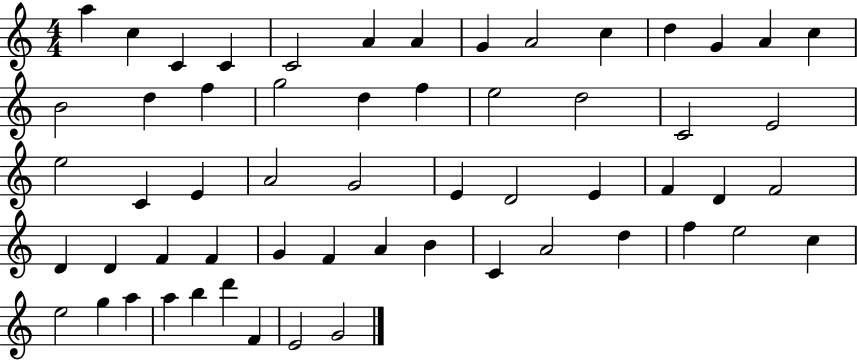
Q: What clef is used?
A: treble